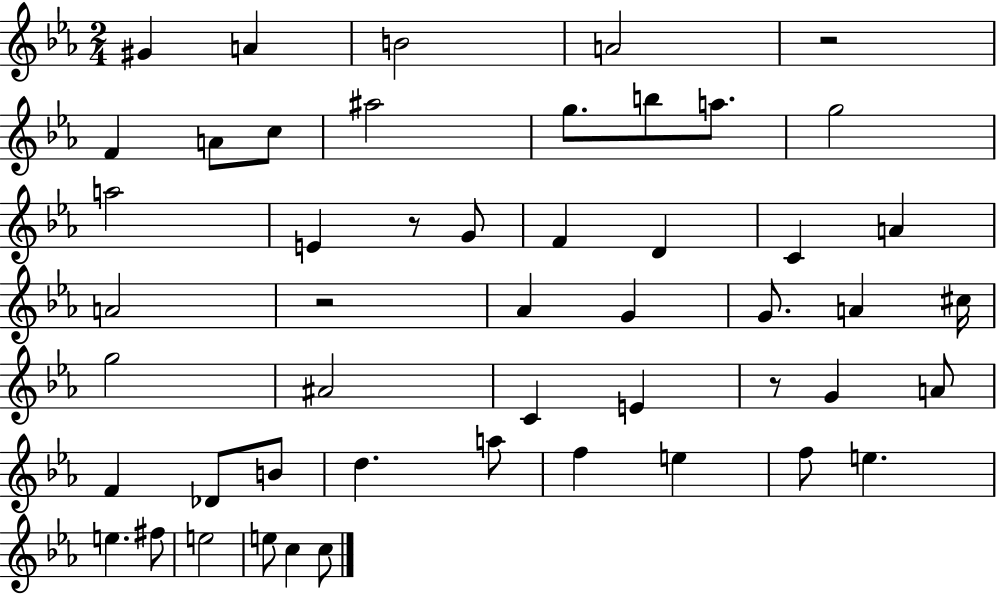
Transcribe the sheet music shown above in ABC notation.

X:1
T:
M:2/4
L:1/8
K:Eb
^G2 =A2 | =B4 | =A4 | z4 |
F2 =A c | ^a4 | g3/2 =b =a3/2 | g4 |
=a4 | =E2 z G | F2 D2 | C2 =A2 |
=A4 | z4 | A2 G2 | G3/2 =A2 ^c/2 |
g4 | ^A4 | C2 =E2 | z G2 =A |
F2 _D =B | d3 =a | f2 =e2 | f =e3 |
=e3 ^f | =e4 | =e c2 c |]